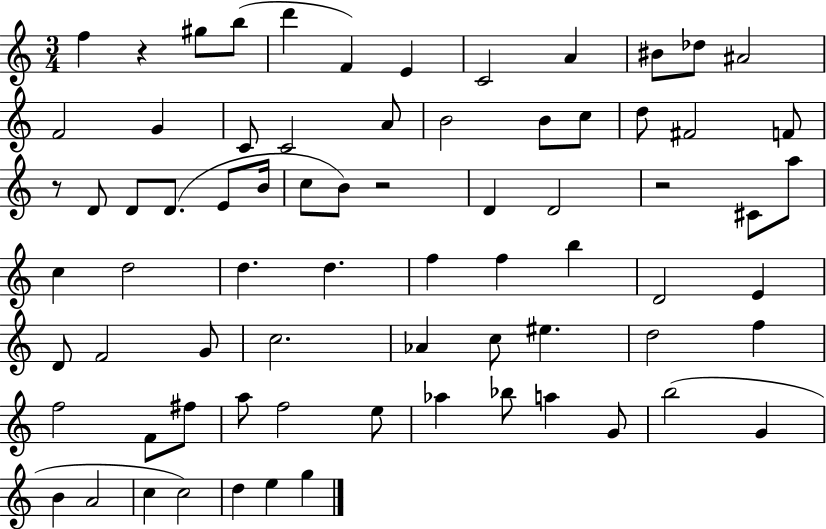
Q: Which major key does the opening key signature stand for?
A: C major